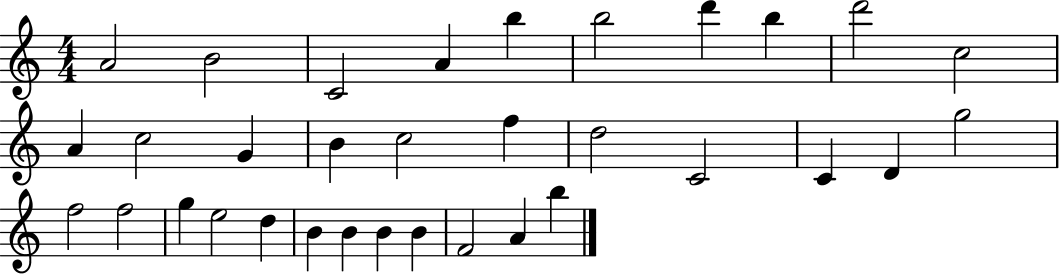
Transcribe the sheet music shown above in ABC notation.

X:1
T:
M:4/4
L:1/8
K:C
A4 B4 | C4 A2 b2 | b4 d'2 b2 | d'4 c4 |
A2 c4 G2 | B2 c4 f2 | d4 C4 | C2 D2 g4 |
f4 f4 | g2 e4 d2 | B2 B2 B2 B2 | F4 A2 b2 |]